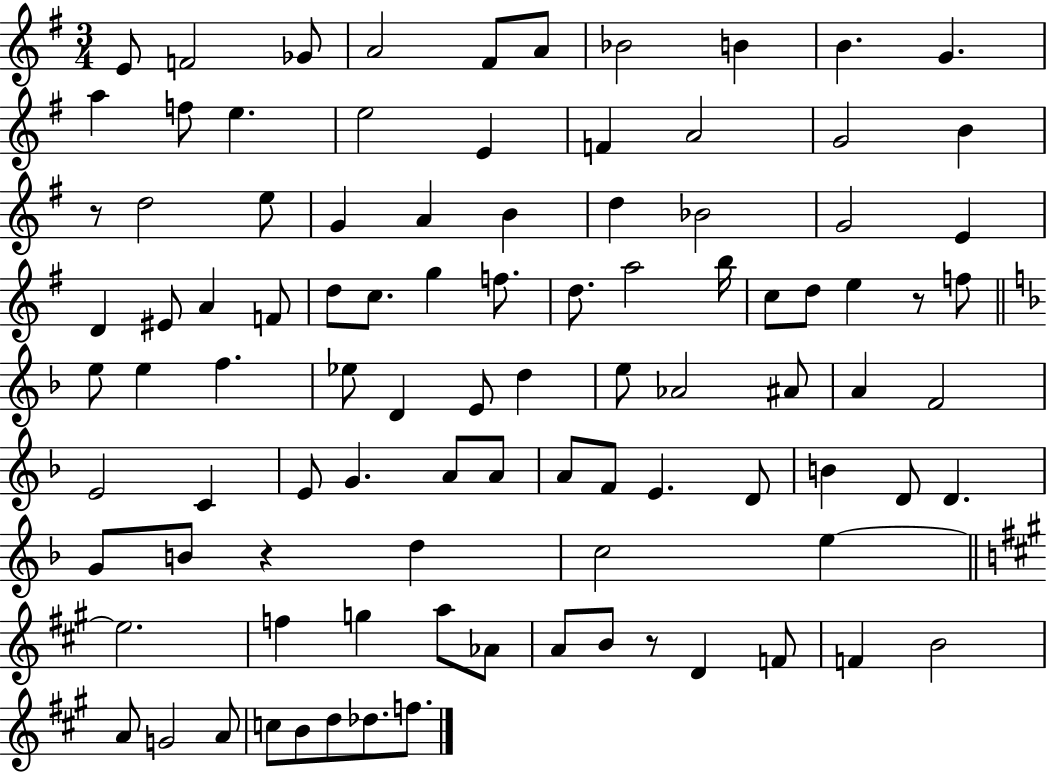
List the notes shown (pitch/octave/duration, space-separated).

E4/e F4/h Gb4/e A4/h F#4/e A4/e Bb4/h B4/q B4/q. G4/q. A5/q F5/e E5/q. E5/h E4/q F4/q A4/h G4/h B4/q R/e D5/h E5/e G4/q A4/q B4/q D5/q Bb4/h G4/h E4/q D4/q E#4/e A4/q F4/e D5/e C5/e. G5/q F5/e. D5/e. A5/h B5/s C5/e D5/e E5/q R/e F5/e E5/e E5/q F5/q. Eb5/e D4/q E4/e D5/q E5/e Ab4/h A#4/e A4/q F4/h E4/h C4/q E4/e G4/q. A4/e A4/e A4/e F4/e E4/q. D4/e B4/q D4/e D4/q. G4/e B4/e R/q D5/q C5/h E5/q E5/h. F5/q G5/q A5/e Ab4/e A4/e B4/e R/e D4/q F4/e F4/q B4/h A4/e G4/h A4/e C5/e B4/e D5/e Db5/e. F5/e.